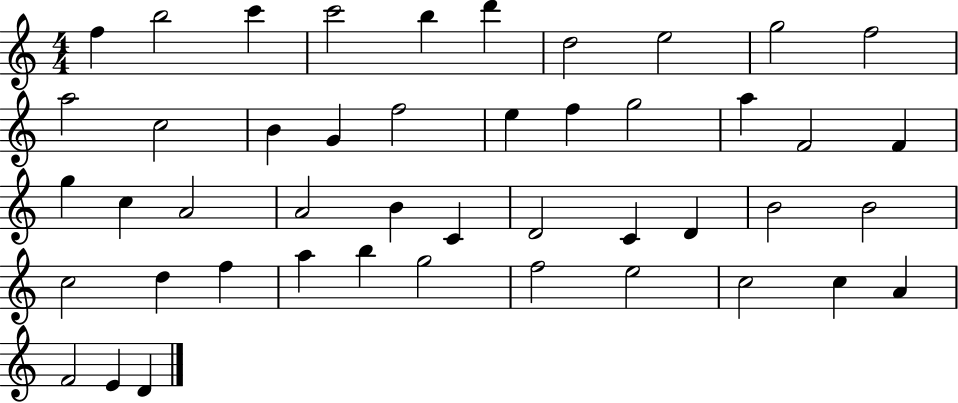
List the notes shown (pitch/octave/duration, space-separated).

F5/q B5/h C6/q C6/h B5/q D6/q D5/h E5/h G5/h F5/h A5/h C5/h B4/q G4/q F5/h E5/q F5/q G5/h A5/q F4/h F4/q G5/q C5/q A4/h A4/h B4/q C4/q D4/h C4/q D4/q B4/h B4/h C5/h D5/q F5/q A5/q B5/q G5/h F5/h E5/h C5/h C5/q A4/q F4/h E4/q D4/q